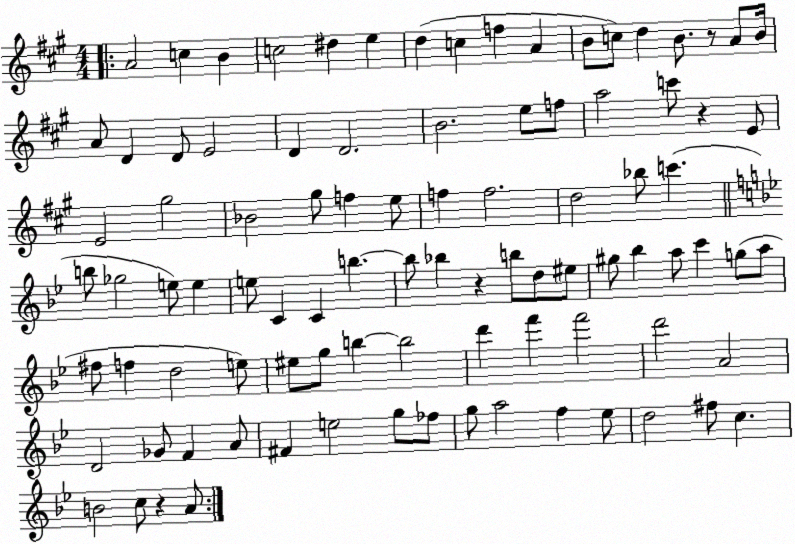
X:1
T:
M:4/4
L:1/8
K:A
|: A4 =c2 B2 | =c4 ^d2 e2 | (d2 =c2 =f2 A2 | B =c) d2 B3/2 z A B/2 |
A D2 D E4 | D2 D6 | B6 e =f | a4 =c' z2 E |
E4 g4 | _B4 g =f2 e | =f2 =f6 | d4 _b (=c'3 ||
K:Gm
=b _g4 =e) =e2 | =e C2 C2 =b3- | =b _b2 z2 =b d ^e | ^g b2 a c'2 (=g a |
^f =f2 d4 =e) | ^e g =b2- =b4 | d'2 f'2 f'4 | d'4 A4 |
D4 _G F2 A | ^F2 =e4 g _f | g a4 f2 e | d4 ^f c3 |
=B4 c z2 A :|